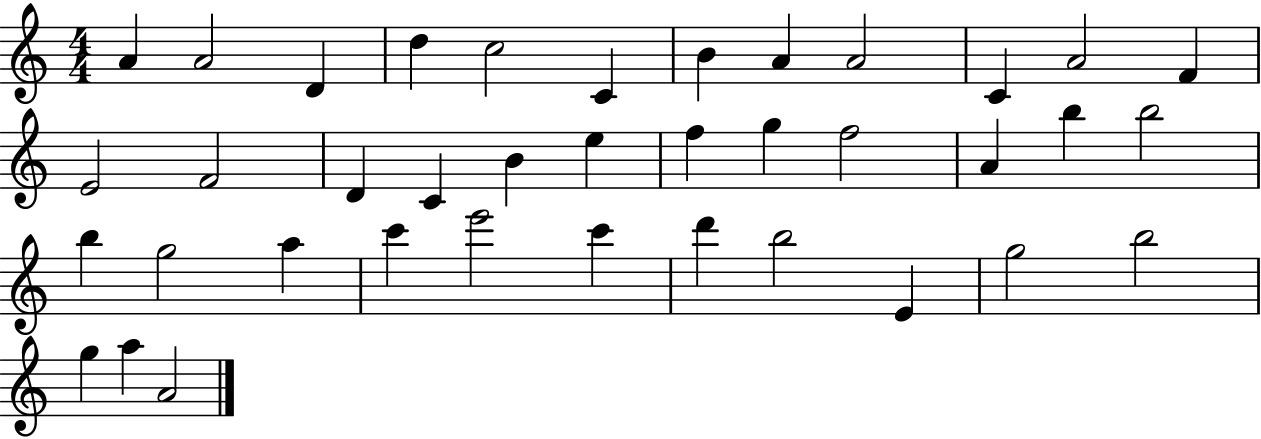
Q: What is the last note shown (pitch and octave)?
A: A4